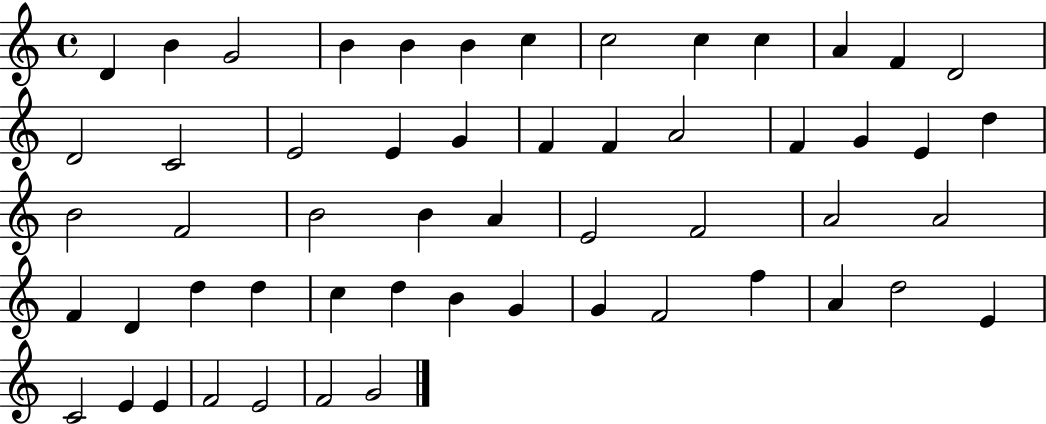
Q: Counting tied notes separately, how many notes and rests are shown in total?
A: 55